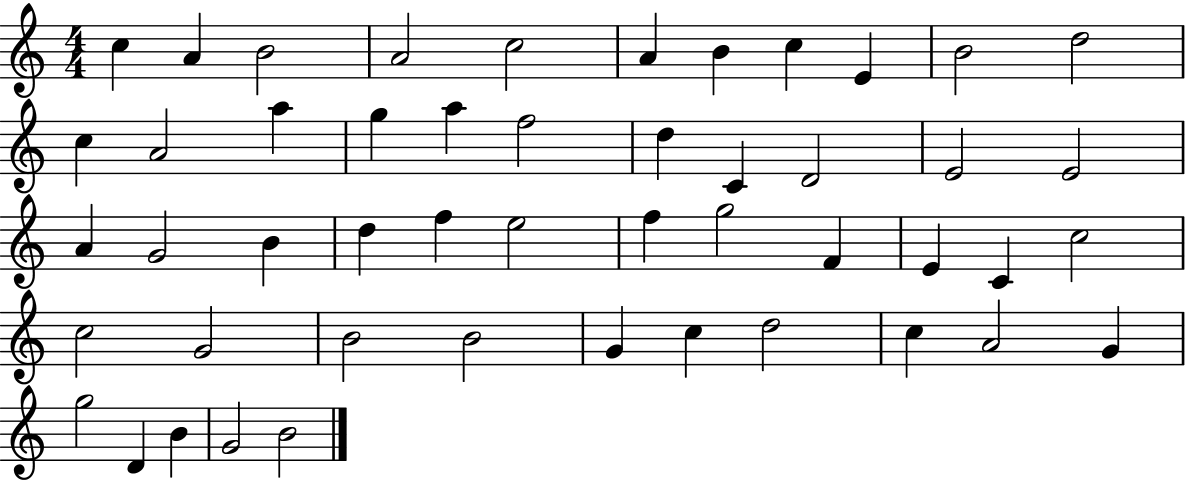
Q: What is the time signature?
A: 4/4